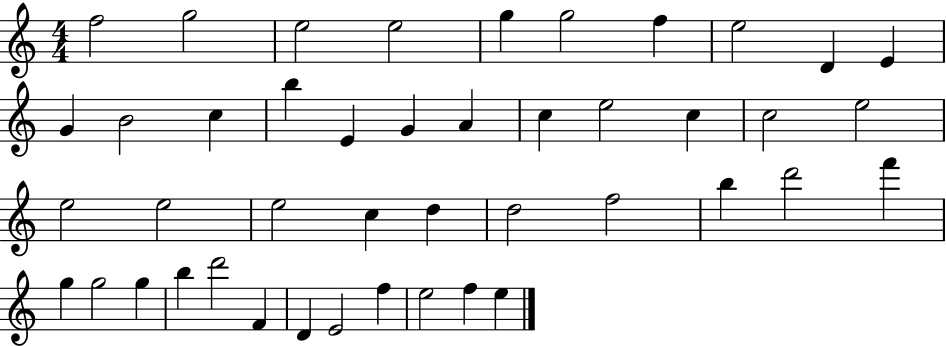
X:1
T:
M:4/4
L:1/8
K:C
f4 g4 | e4 e4 | g2 g4 f2 | e4 D2 E2 |
G2 B4 c2 | b2 E2 G2 A2 | c2 e4 c2 | c4 e4 |
e4 e4 | e4 c2 d2 | d4 f4 | b2 d'4 f'2 |
g2 g4 g2 | b2 d'4 F2 | D2 E4 f2 | e4 f2 e2 |]